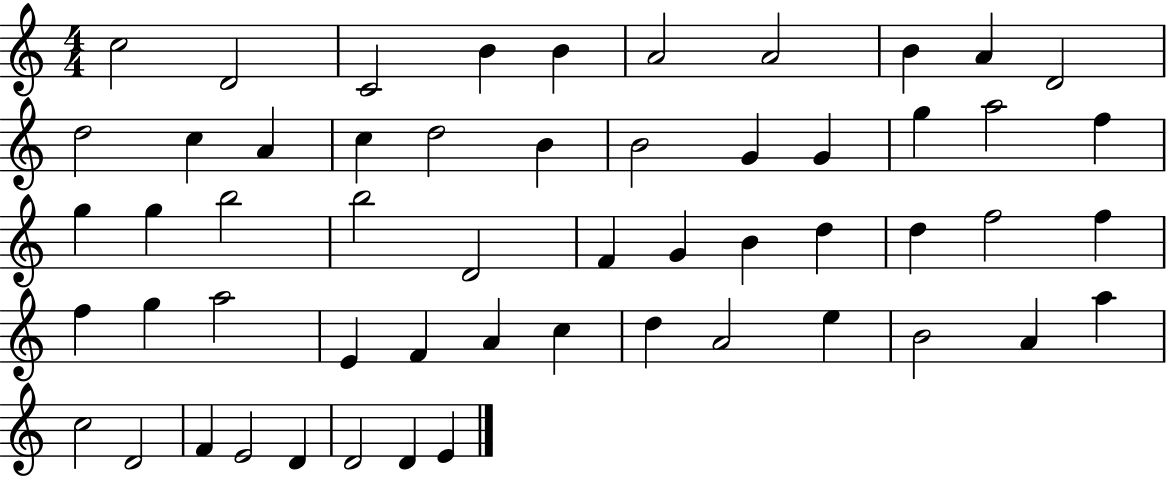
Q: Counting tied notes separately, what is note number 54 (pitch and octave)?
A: D4